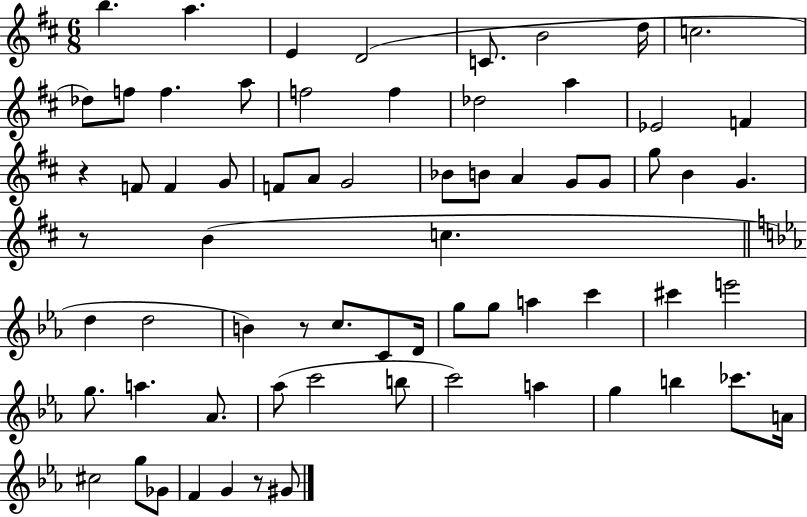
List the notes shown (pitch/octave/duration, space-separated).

B5/q. A5/q. E4/q D4/h C4/e. B4/h D5/s C5/h. Db5/e F5/e F5/q. A5/e F5/h F5/q Db5/h A5/q Eb4/h F4/q R/q F4/e F4/q G4/e F4/e A4/e G4/h Bb4/e B4/e A4/q G4/e G4/e G5/e B4/q G4/q. R/e B4/q C5/q. D5/q D5/h B4/q R/e C5/e. C4/e D4/s G5/e G5/e A5/q C6/q C#6/q E6/h G5/e. A5/q. Ab4/e. Ab5/e C6/h B5/e C6/h A5/q G5/q B5/q Cb6/e. A4/s C#5/h G5/e Gb4/e F4/q G4/q R/e G#4/e